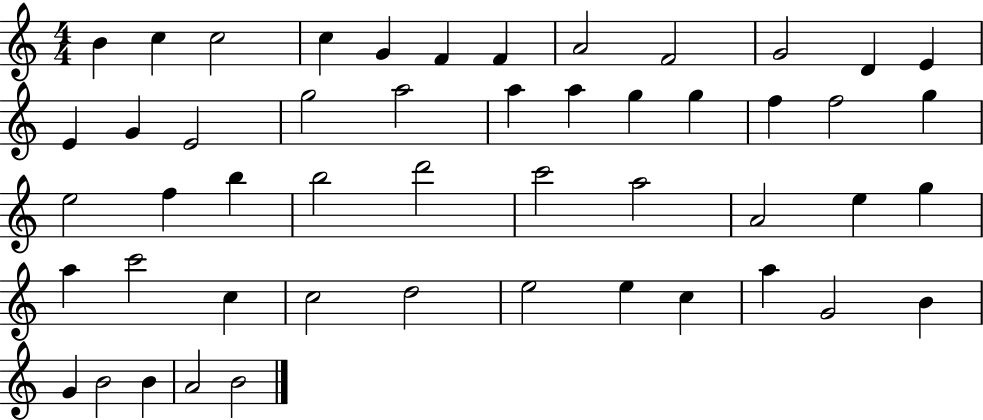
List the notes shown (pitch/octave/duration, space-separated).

B4/q C5/q C5/h C5/q G4/q F4/q F4/q A4/h F4/h G4/h D4/q E4/q E4/q G4/q E4/h G5/h A5/h A5/q A5/q G5/q G5/q F5/q F5/h G5/q E5/h F5/q B5/q B5/h D6/h C6/h A5/h A4/h E5/q G5/q A5/q C6/h C5/q C5/h D5/h E5/h E5/q C5/q A5/q G4/h B4/q G4/q B4/h B4/q A4/h B4/h